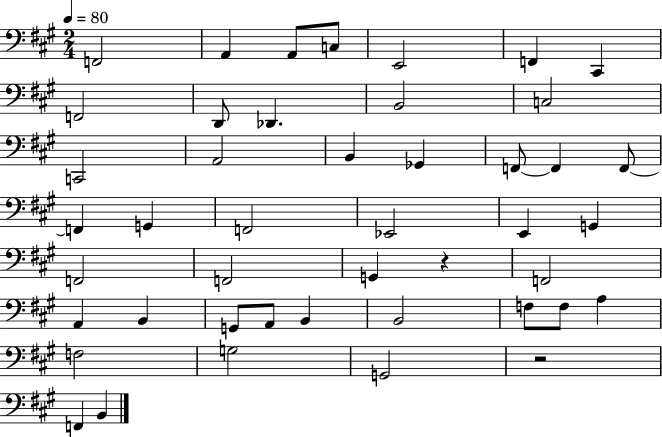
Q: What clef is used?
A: bass